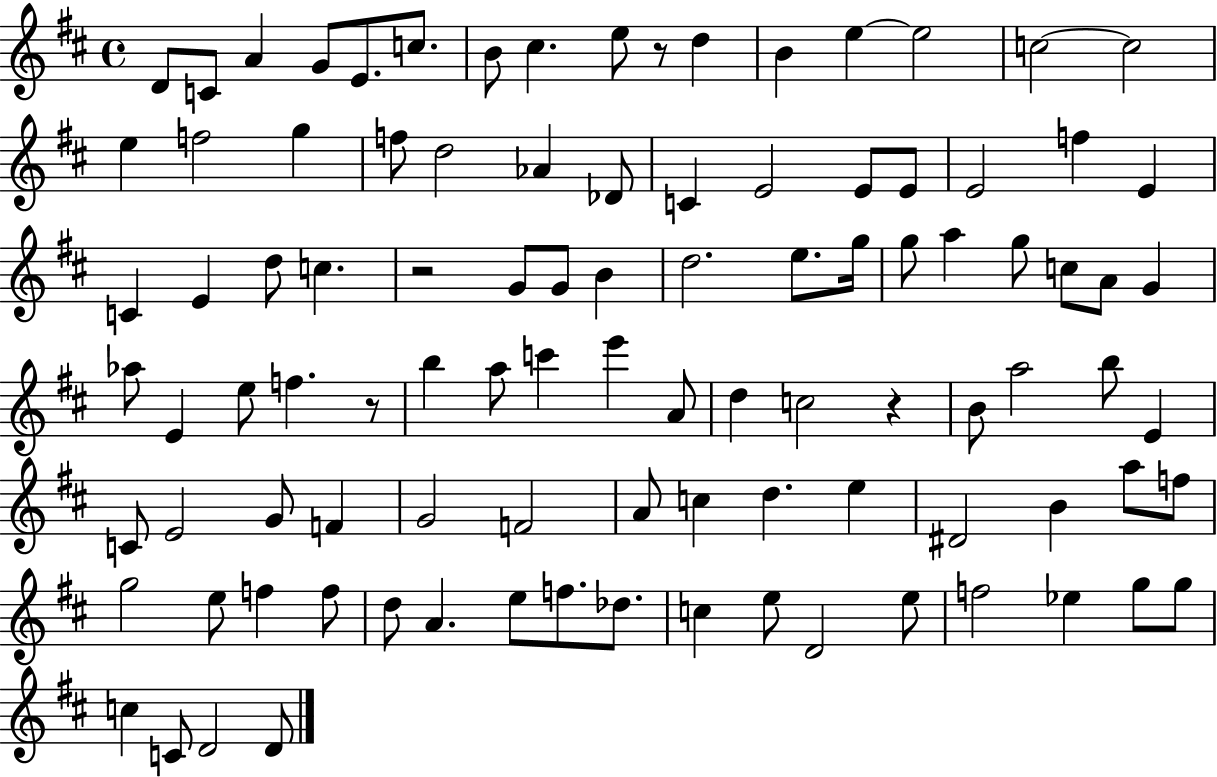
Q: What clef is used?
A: treble